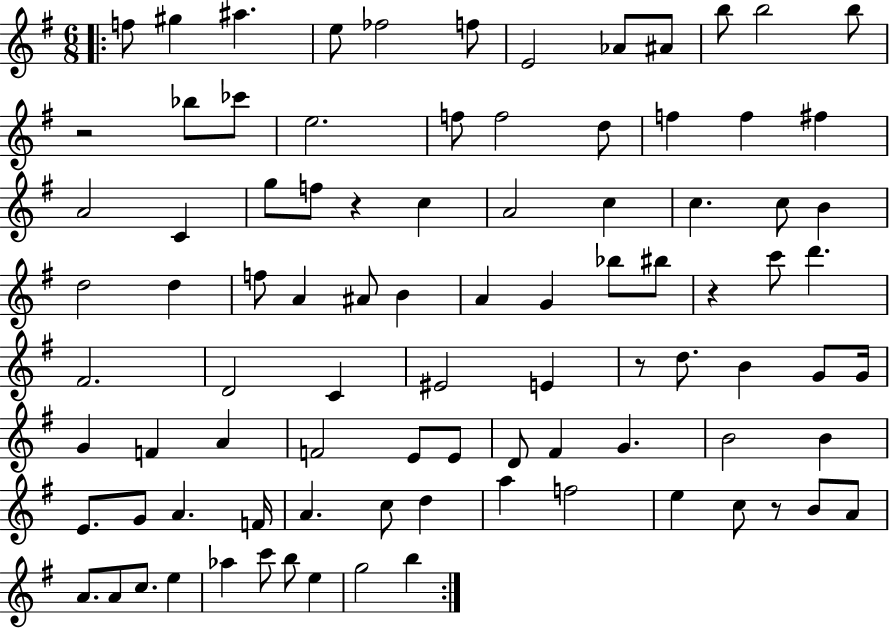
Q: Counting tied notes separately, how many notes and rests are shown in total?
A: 91